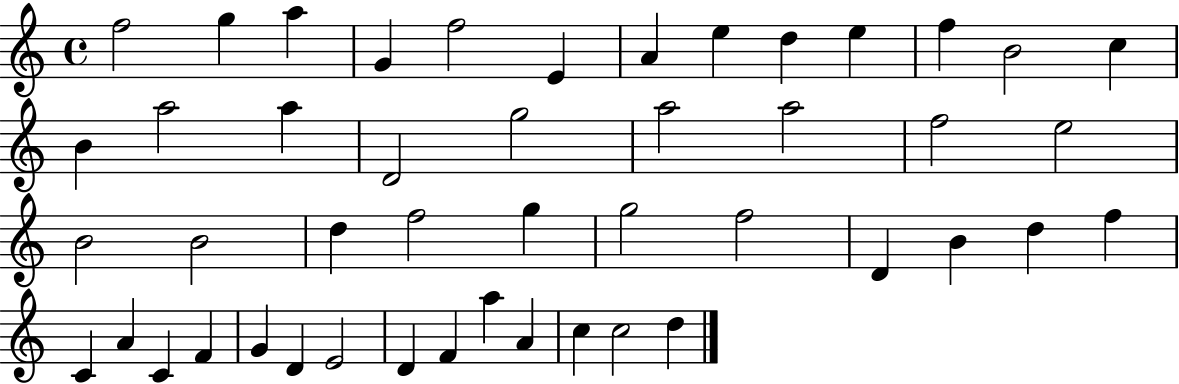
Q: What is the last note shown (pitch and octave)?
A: D5